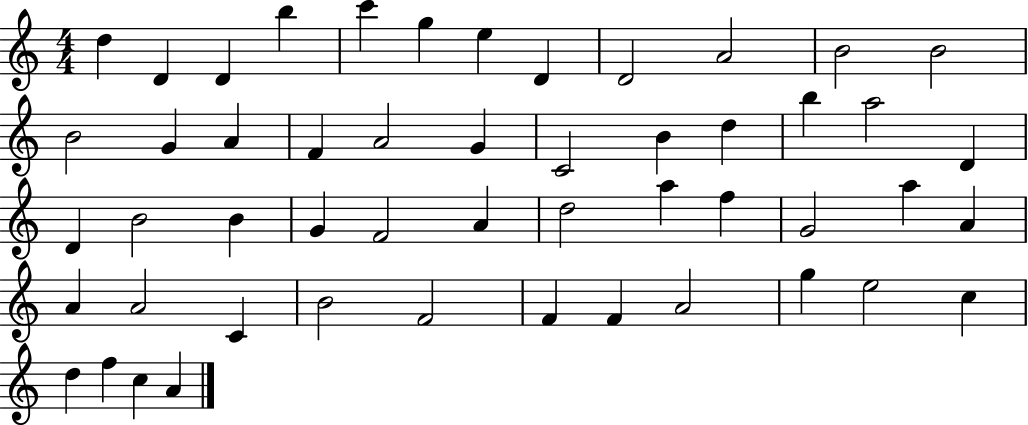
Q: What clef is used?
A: treble